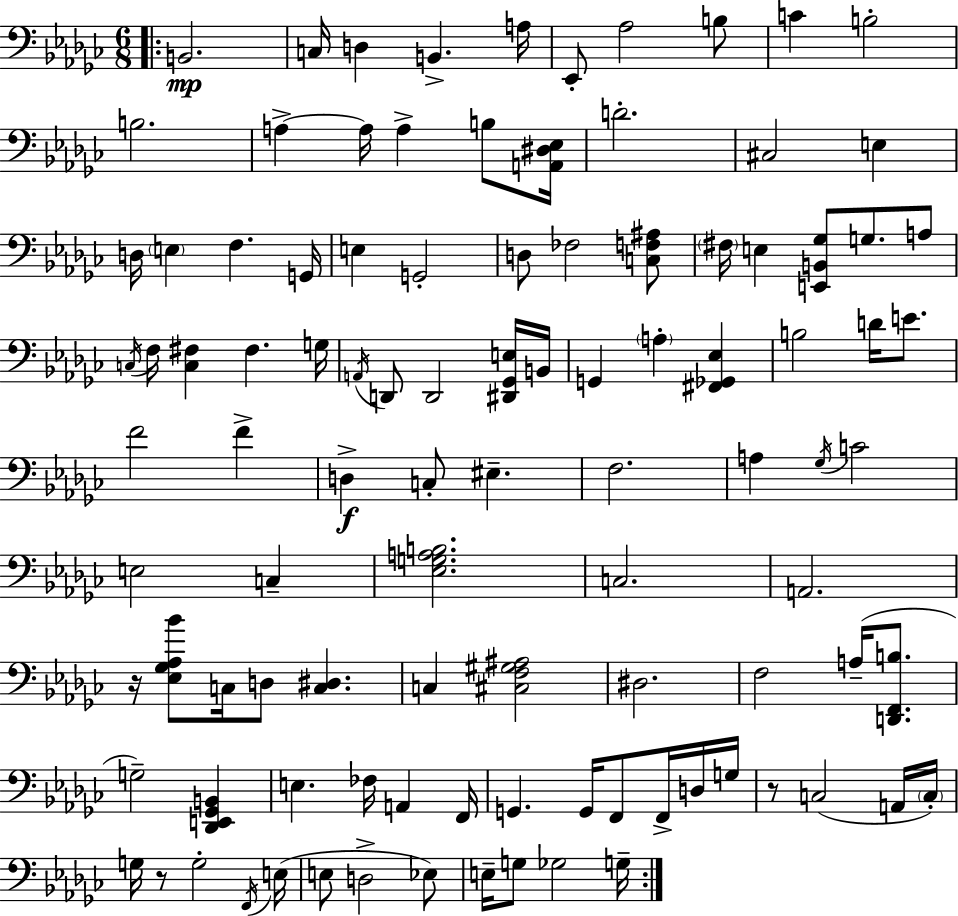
X:1
T:
M:6/8
L:1/8
K:Ebm clef=bass
|: !mp!=B,,6 | =C,/2 =D,2 !accent!=B,,3 =A,/2 | .E,, A,4 =B, | =C2 .=B,4 |
=B,6 | !accent!=A,2- =A,/2 !accent!=A,2 =B, [=A,,^D,E,]/2 | .=D6 | ^C,4 =E,2 |
=D,/2 =E,2 F,3 =G,,/2 | =E,2 .=G,,4 | =D, _F,4 [=C,=F,^A,] | ^F,/2 =E,2 [=E,,=B,,G,] =G,3/2 =A, |
{/=C,/2} F,/2 [=C,^F,]2 ^F,3 =G,/2 | {/=A,,/2} =D,, =D,,4 [^D,,G,,=E,]/2 =B,,/2 | =G,,2 .=A,2 [^F,,_G,,E,]2 | =B,4 =D/2 =E3/2 |
F4 !accent!F2 | !f!!accent!=D,2 .=C, !tenuto!^E,3 | F,6 | =A,2 {/G,/2} =C4 |
=E,4 !tenuto!=C,2 | [E,=G,=A,=B,]6 | =C,6 | =A,,6 |
z/2 [E,G,A,B] =C,/2 =D, [=C,^D,]3 | =C,2 [^C,F,^G,^A,]4 | ^D,6 | F,4 (!tenuto!=A,/2 [=D,,F,,=B,]3/2 |
!tenuto!=G,4) [D,,=E,,_G,,=B,,]2 | =E,3 _F,/2 =A,,2 =F,,/2 | =G,,3 =G,,/2 F,, !accent!F,,/2 =D,/2 =G,/2 | z (=C,4 =A,,/2 .=C,/2) |
=G,/2 z .=G,4 {/F,,/2} (=E,/2 | =E, !accent!=D,4 _E,) | !tenuto!=E,/2 =G, _G,4 !tenuto!=G,/2 :|